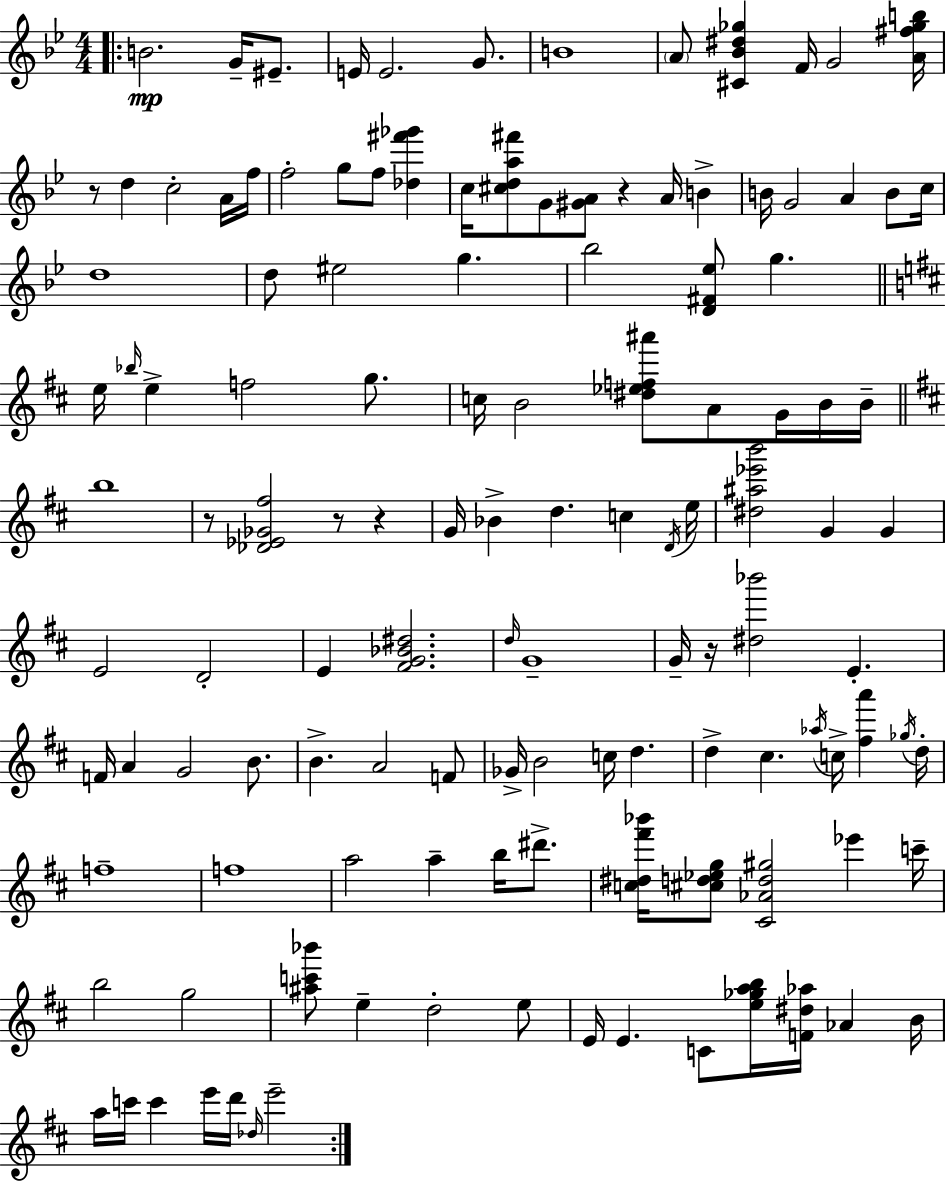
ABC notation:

X:1
T:
M:4/4
L:1/8
K:Bb
|: !mp!=B6 !tenuto!G/2 !tenuto!^E3/2 | =E/2 =E6 G3/2 | =B8 | A [^CB^d_g]2 F/2 =G4 [A^f_g=b]/2 |
z d2 .c4 A/2 f/2 | .f4 g f [_d^f'_g']2 | c/2 [^cda^f'] G [^GA] z2 A/2 !accent!=B2 | =B/2 G4 A2 =B c/2 |
d8 | d ^e4 g3 | b4 [D^Fe] g3 ||
K:Bm
e/2 {_b/2} !accent!e2 =f4 g3/2 | =c/2 B4 [^d_e=f^a'] =A G/2 B/2 !tenuto!B/2 ||
K:D
b8 | z [_D_E_Gf]4 z z2 | G/2 !accent!_B2 d3 =c2 {/D/2} e/2 | [^d^a_e'b']4 G2 G2 |
E4 .D4 | E2 [FG_B^d]6 | {d/2} !tenuto!G8 | !tenuto!G/2 z/2 [^d_b']4 .E3 |
=F/2 A2 G4 B3/2 | !accent!B3 A4 =F | !accent!_G/2 B4 =c/2 d3 | !accent!d2 c3 {/_a/2} !accent!=c/2 [f=a']2 {/_g/2} .d/2 |
!tenuto!=f8 | =f8 | a4 !tenuto!a2 b/2 !accent!^d'3/2 | [=c^df'_b']/2 [^c=d_eg] [^C_A=d^g]4 _e'2 !tenuto!=c'/2 |
b4 g4 | [^a=c'_b'] !tenuto!e2 .d4 e | E/2 E3 =C [e_gab]/2 [=F^d_a]/2 _A2 B/2 | a/2 =c'/2 =c'2 e'/2 d'/2 {_d/2} !tenuto!e'4 :|